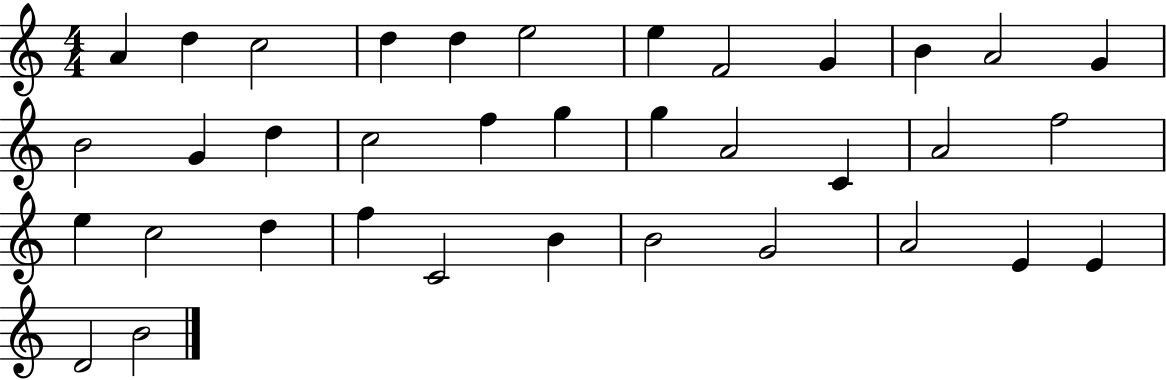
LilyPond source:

{
  \clef treble
  \numericTimeSignature
  \time 4/4
  \key c \major
  a'4 d''4 c''2 | d''4 d''4 e''2 | e''4 f'2 g'4 | b'4 a'2 g'4 | \break b'2 g'4 d''4 | c''2 f''4 g''4 | g''4 a'2 c'4 | a'2 f''2 | \break e''4 c''2 d''4 | f''4 c'2 b'4 | b'2 g'2 | a'2 e'4 e'4 | \break d'2 b'2 | \bar "|."
}